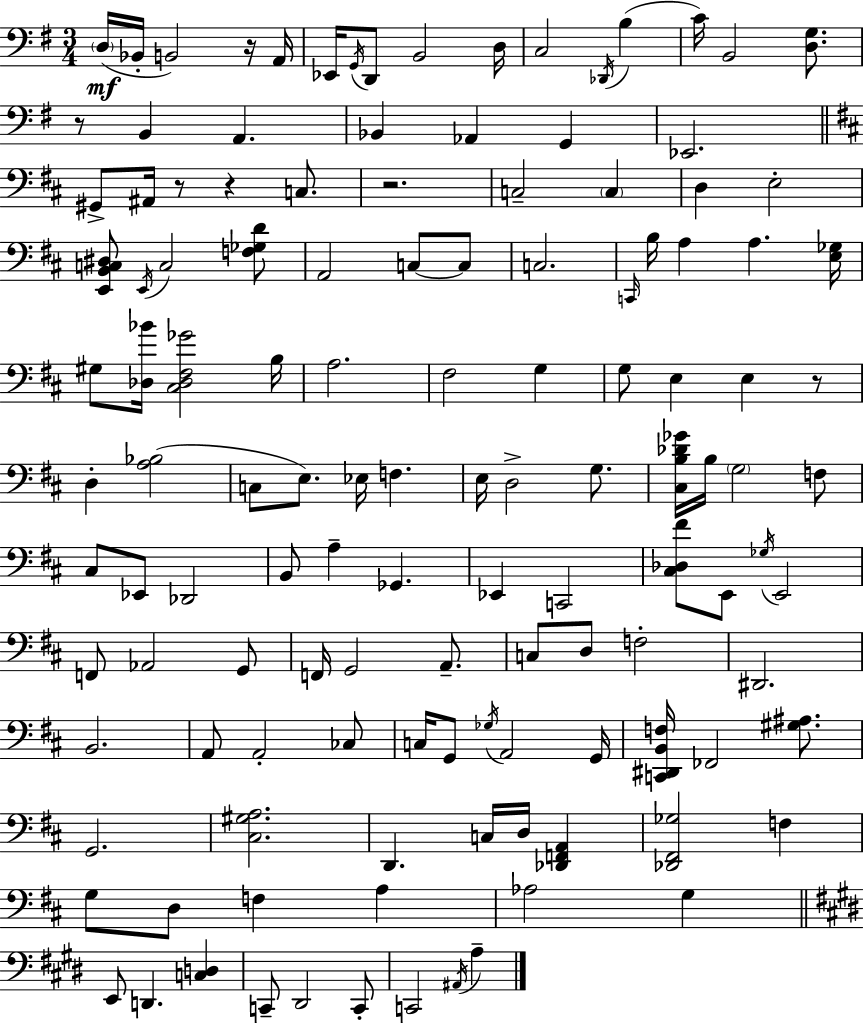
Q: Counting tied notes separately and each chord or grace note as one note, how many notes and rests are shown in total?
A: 127